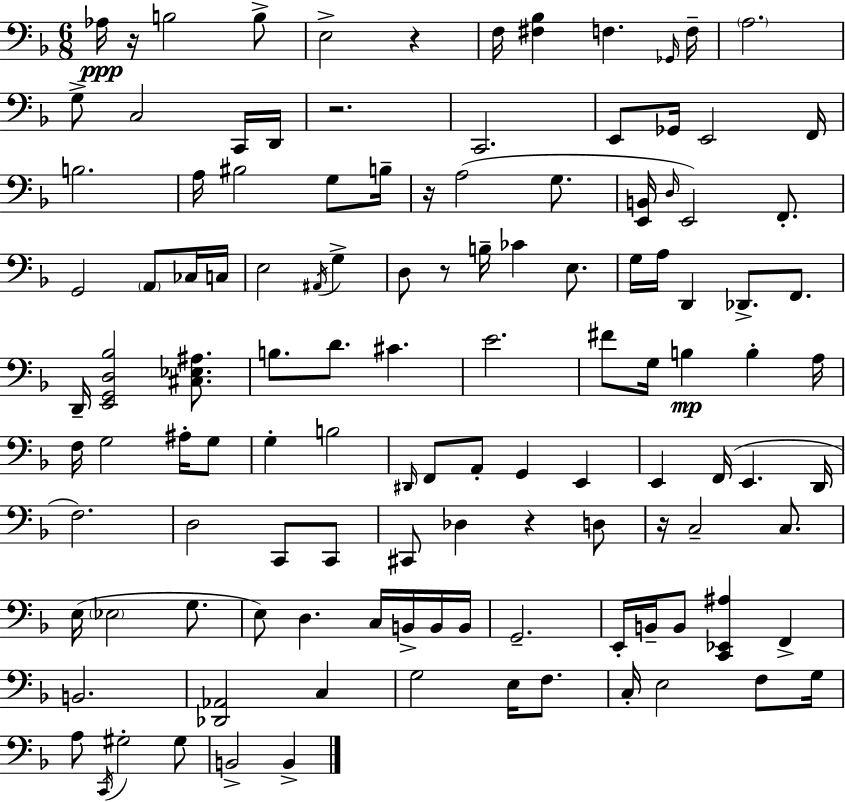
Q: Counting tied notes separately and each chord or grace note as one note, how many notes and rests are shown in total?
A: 120